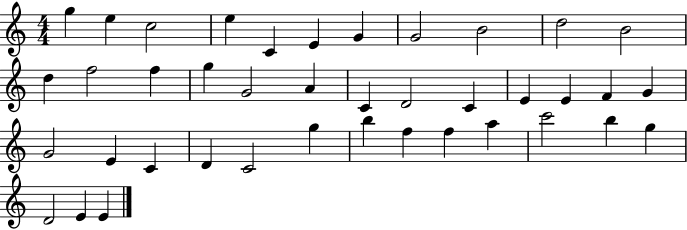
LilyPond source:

{
  \clef treble
  \numericTimeSignature
  \time 4/4
  \key c \major
  g''4 e''4 c''2 | e''4 c'4 e'4 g'4 | g'2 b'2 | d''2 b'2 | \break d''4 f''2 f''4 | g''4 g'2 a'4 | c'4 d'2 c'4 | e'4 e'4 f'4 g'4 | \break g'2 e'4 c'4 | d'4 c'2 g''4 | b''4 f''4 f''4 a''4 | c'''2 b''4 g''4 | \break d'2 e'4 e'4 | \bar "|."
}